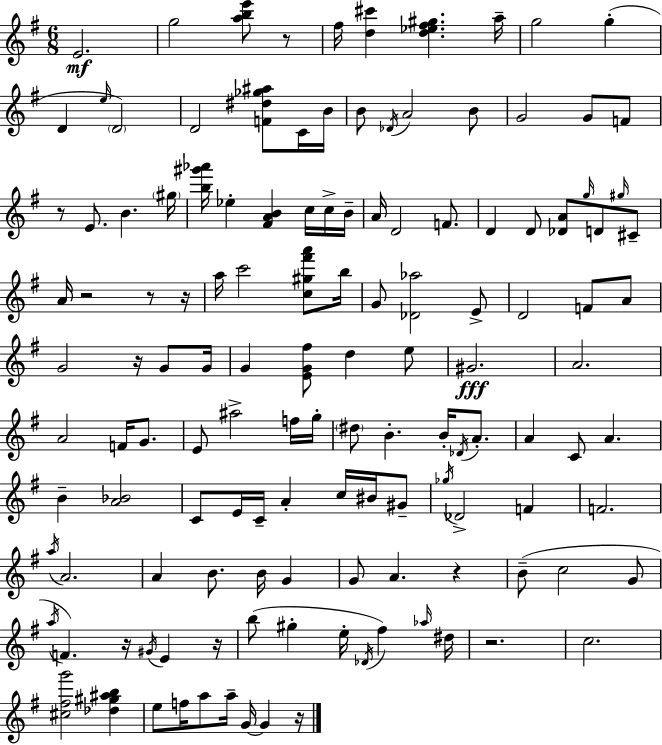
{
  \clef treble
  \numericTimeSignature
  \time 6/8
  \key e \minor
  e'2.\mf | g''2 <a'' b'' e'''>8 r8 | fis''16 <d'' cis'''>4 <d'' ees'' fis'' gis''>4. a''16-- | g''2 g''4-.( | \break d'4 \grace { e''16 } \parenthesize d'2) | d'2 <f' dis'' ges'' ais''>8 c'16 b'16 | b'8 \acciaccatura { des'16 } a'2 b'8 | g'2 g'8 f'8 | \break r8 e'8. b'4. \parenthesize gis''16 | <b'' gis''' aes'''>16 ees''4-. <fis' a' b'>4 c''16 c''16-> b'16-- | a'16 d'2 f'8. | d'4 d'8 <des' a'>8 \grace { g''16 } d'8 \grace { gis''16 } cis'8-- | \break a'16 r2 r8 r16 | a''16 c'''2 <c'' gis'' fis''' a'''>8 b''16 | g'8 <des' aes''>2 e'8-> | d'2 f'8 a'8 | \break g'2 r16 g'8 g'16 | g'4 <e' g' fis''>8 d''4 e''8 | gis'2.\fff | a'2. | \break a'2 f'16 g'8. | e'8 ais''2-> f''16 g''16-. | \parenthesize dis''8 b'4.-. b'16-. \acciaccatura { des'16 } a'8.-. | a'4 c'8 a'4. | \break b'4-- <a' bes'>2 | c'8 e'16 c'16-- a'4-. c''16 bis'16 gis'8-- | \acciaccatura { ges''16 } des'2-> f'4 | f'2. | \break \acciaccatura { a''16 } a'2. | a'4 b'8. b'16 g'4 | g'8 a'4. r4 | b'8--( c''2 g'8 | \break \acciaccatura { a''16 } f'4.) r16 \acciaccatura { gis'16 } e'4 r16 | b''8( gis''4-. e''16-. \acciaccatura { des'16 } fis''4) \grace { aes''16 } dis''16 | r2. | c''2. | \break <cis'' fis'' g'''>2 <des'' gis'' ais'' b''>4 | e''8 f''16 a''8 a''16-- g'16~ g'4 r16 | \bar "|."
}